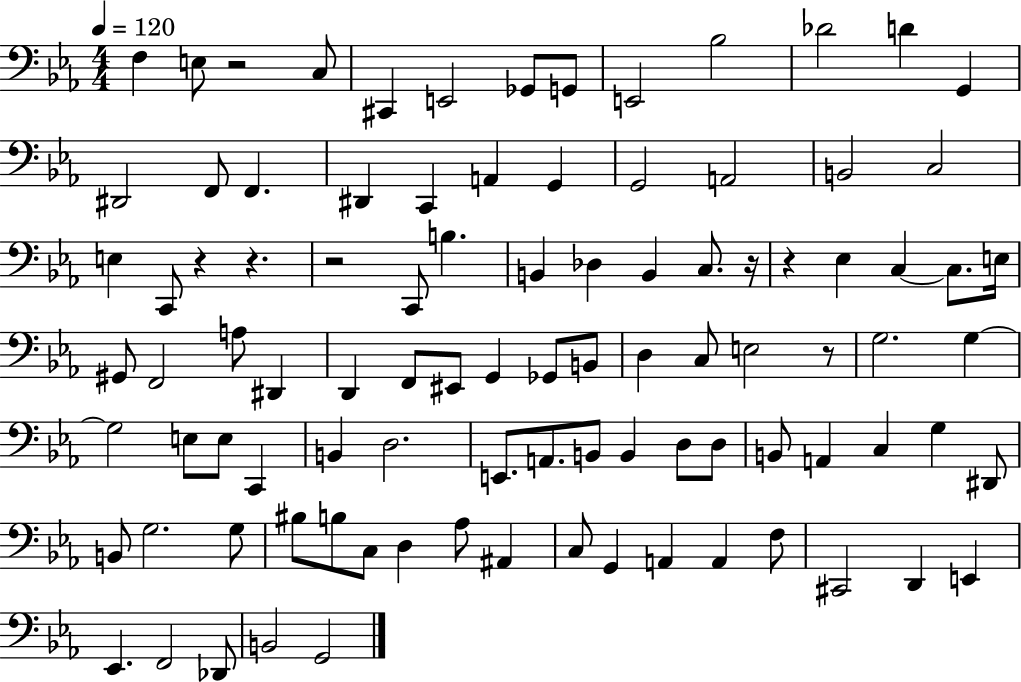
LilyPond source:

{
  \clef bass
  \numericTimeSignature
  \time 4/4
  \key ees \major
  \tempo 4 = 120
  f4 e8 r2 c8 | cis,4 e,2 ges,8 g,8 | e,2 bes2 | des'2 d'4 g,4 | \break dis,2 f,8 f,4. | dis,4 c,4 a,4 g,4 | g,2 a,2 | b,2 c2 | \break e4 c,8 r4 r4. | r2 c,8 b4. | b,4 des4 b,4 c8. r16 | r4 ees4 c4~ c8. e16 | \break gis,8 f,2 a8 dis,4 | d,4 f,8 eis,8 g,4 ges,8 b,8 | d4 c8 e2 r8 | g2. g4~ | \break g2 e8 e8 c,4 | b,4 d2. | e,8. a,8. b,8 b,4 d8 d8 | b,8 a,4 c4 g4 dis,8 | \break b,8 g2. g8 | bis8 b8 c8 d4 aes8 ais,4 | c8 g,4 a,4 a,4 f8 | cis,2 d,4 e,4 | \break ees,4. f,2 des,8 | b,2 g,2 | \bar "|."
}